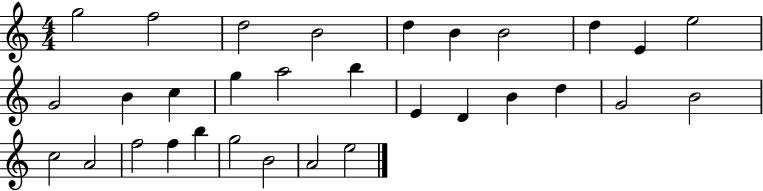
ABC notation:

X:1
T:
M:4/4
L:1/8
K:C
g4 f4 | d4 B4 | d2 B2 B4 | d2 E2 e4 |
G4 B2 c2 | g2 a4 b2 | E2 D2 B2 d2 | G4 B4 |
c4 A4 | f4 f2 b2 | g4 B4 | A4 e4 |]